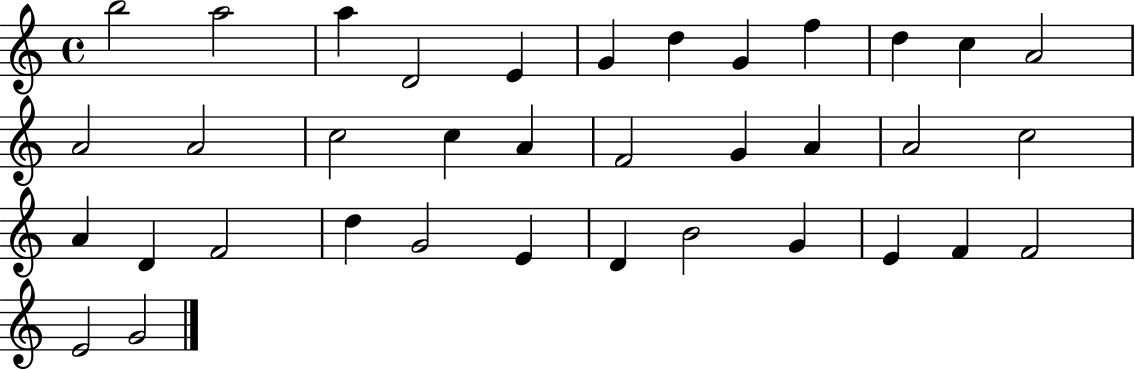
B5/h A5/h A5/q D4/h E4/q G4/q D5/q G4/q F5/q D5/q C5/q A4/h A4/h A4/h C5/h C5/q A4/q F4/h G4/q A4/q A4/h C5/h A4/q D4/q F4/h D5/q G4/h E4/q D4/q B4/h G4/q E4/q F4/q F4/h E4/h G4/h